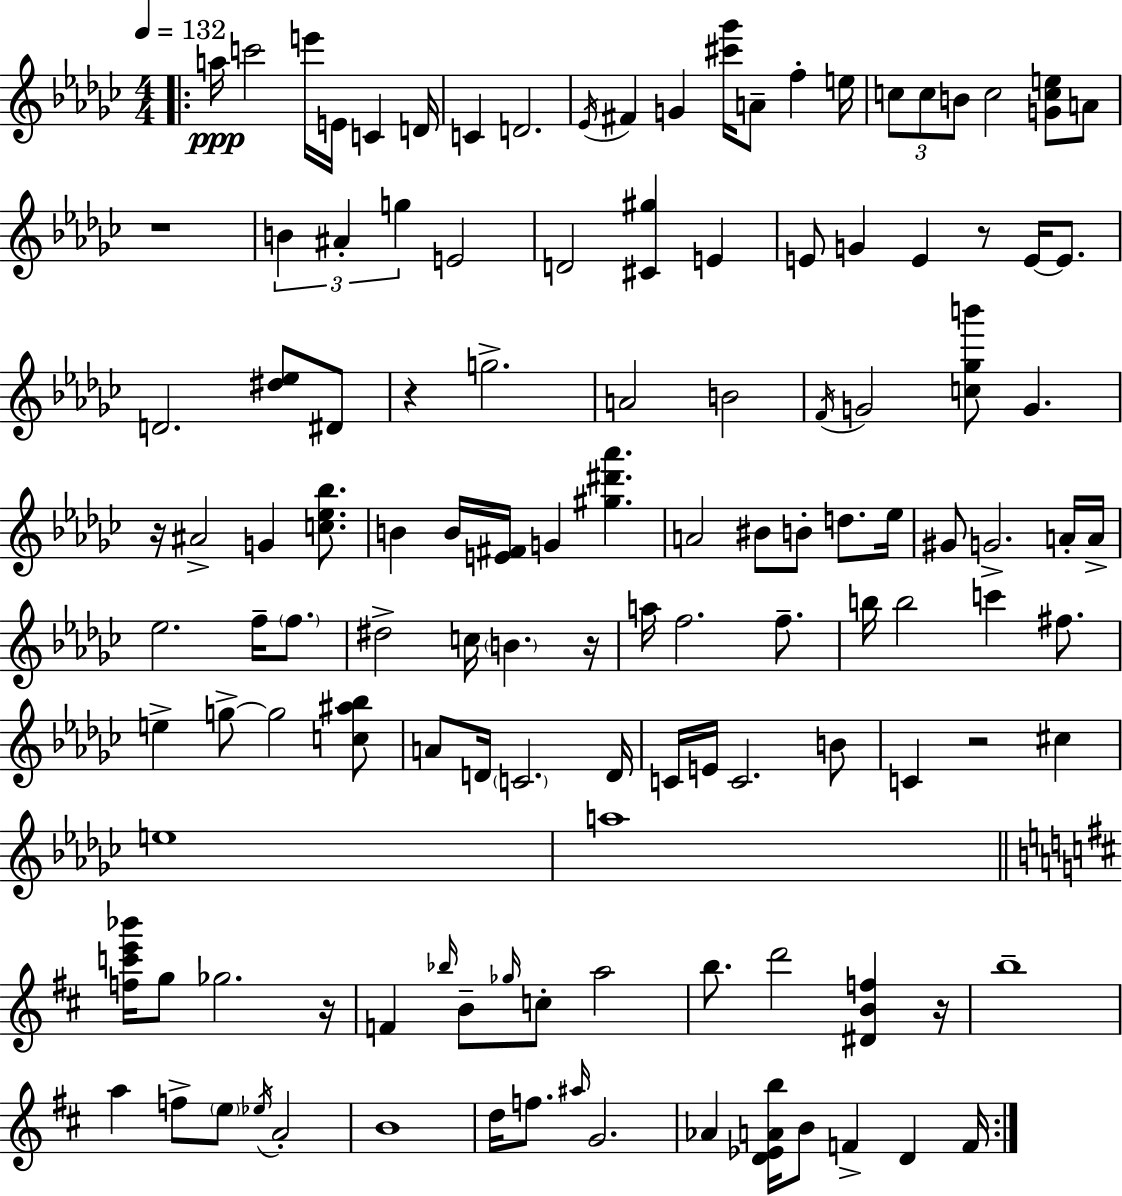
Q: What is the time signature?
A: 4/4